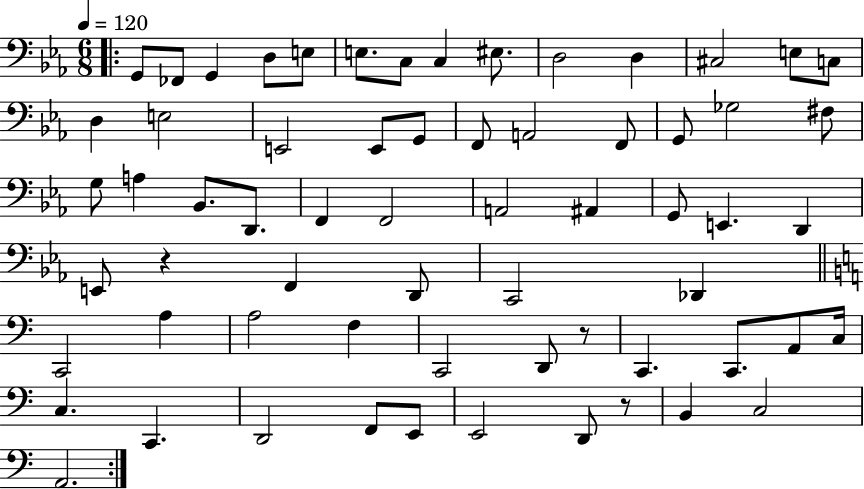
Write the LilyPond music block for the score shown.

{
  \clef bass
  \numericTimeSignature
  \time 6/8
  \key ees \major
  \tempo 4 = 120
  \repeat volta 2 { \bar ".|:" g,8 fes,8 g,4 d8 e8 | e8. c8 c4 eis8. | d2 d4 | cis2 e8 c8 | \break d4 e2 | e,2 e,8 g,8 | f,8 a,2 f,8 | g,8 ges2 fis8 | \break g8 a4 bes,8. d,8. | f,4 f,2 | a,2 ais,4 | g,8 e,4. d,4 | \break e,8 r4 f,4 d,8 | c,2 des,4 | \bar "||" \break \key c \major c,2 a4 | a2 f4 | c,2 d,8 r8 | c,4. c,8. a,8 c16 | \break c4. c,4. | d,2 f,8 e,8 | e,2 d,8 r8 | b,4 c2 | \break a,2. | }
}